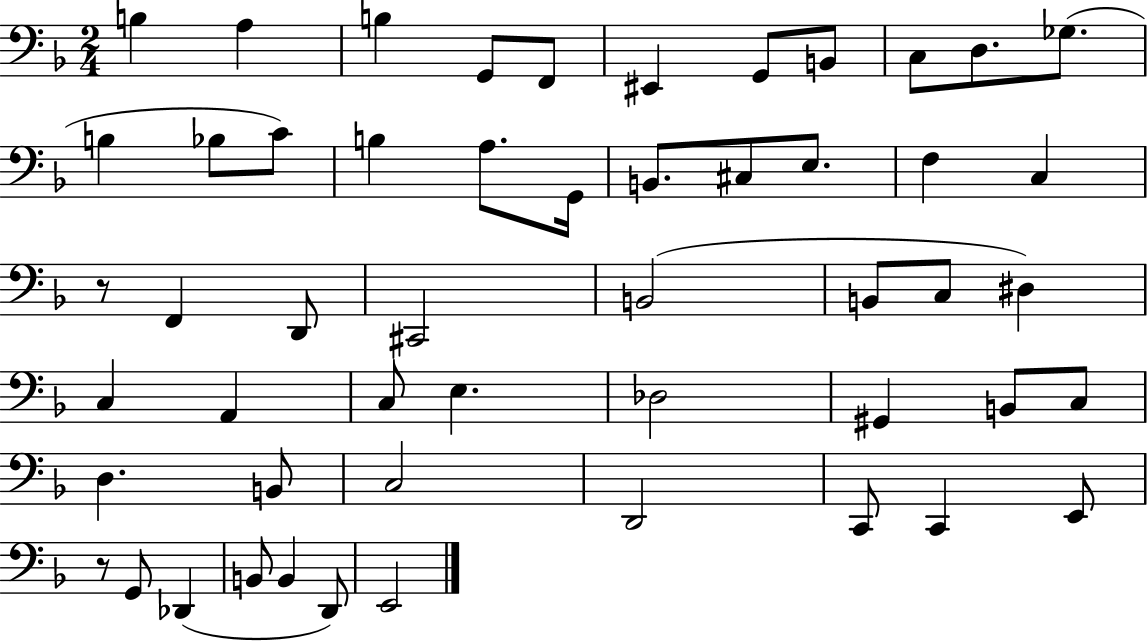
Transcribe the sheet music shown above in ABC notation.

X:1
T:
M:2/4
L:1/8
K:F clef=bass
=B,2 A,2 | =B,2 G,, F,, | ^E,,2 G,, =B,, | C, D,3/2 (_G,3/2 |
=B,2 _B, C) | =B,2 A,3/2 G,,/2 | =B,,3/2 ^C, E,3/2 | F,2 C,2 |
z F,,2 D,, | ^C,,4 | (=B,,4 | =B,, C, ^D,2) |
C,2 A,,2 | C, E,3 | _D,4 | ^G,,2 =B,, C, |
D,3 =B,, | C,4 | D,,4 | C,, C,,2 E,, |
z G,, (_D,,2 | =B,, =B,,2 D,,) | E,,4 |]